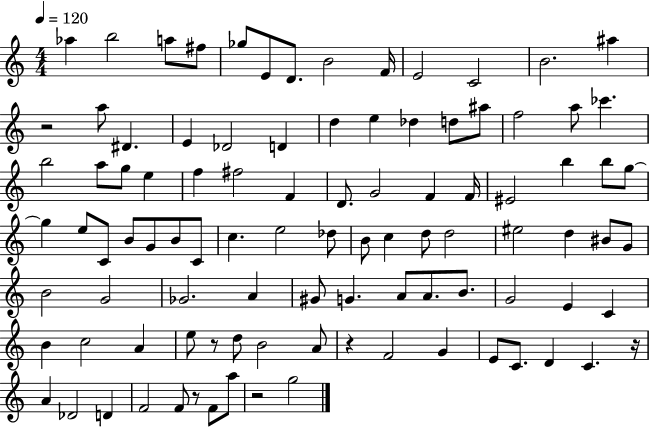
{
  \clef treble
  \numericTimeSignature
  \time 4/4
  \key c \major
  \tempo 4 = 120
  aes''4 b''2 a''8 fis''8 | ges''8 e'8 d'8. b'2 f'16 | e'2 c'2 | b'2. ais''4 | \break r2 a''8 dis'4. | e'4 des'2 d'4 | d''4 e''4 des''4 d''8 ais''8 | f''2 a''8 ces'''4. | \break b''2 a''8 g''8 e''4 | f''4 fis''2 f'4 | d'8. g'2 f'4 f'16 | eis'2 b''4 b''8 g''8~ | \break g''4 e''8 c'8 b'8 g'8 b'8 c'8 | c''4. e''2 des''8 | b'8 c''4 d''8 d''2 | eis''2 d''4 bis'8 g'8 | \break b'2 g'2 | ges'2. a'4 | gis'8 g'4. a'8 a'8. b'8. | g'2 e'4 c'4 | \break b'4 c''2 a'4 | e''8 r8 d''8 b'2 a'8 | r4 f'2 g'4 | e'8 c'8. d'4 c'4. r16 | \break a'4 des'2 d'4 | f'2 f'8 r8 f'8 a''8 | r2 g''2 | \bar "|."
}